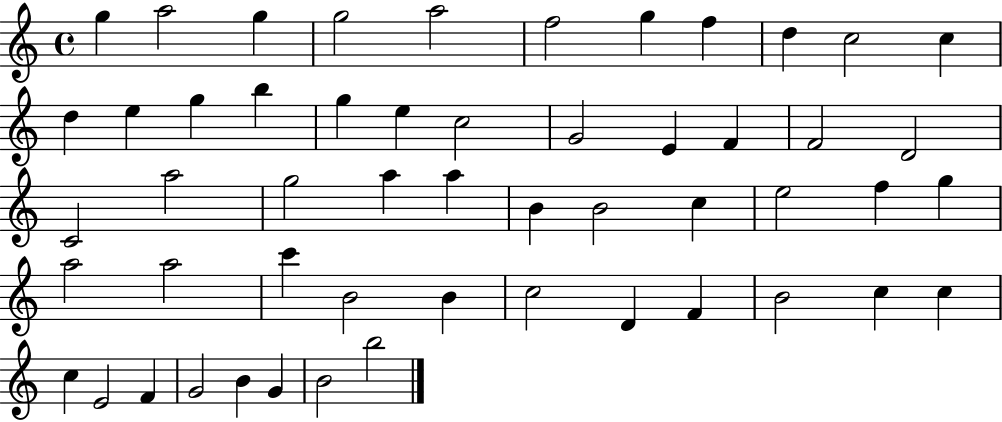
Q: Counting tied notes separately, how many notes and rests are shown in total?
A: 53